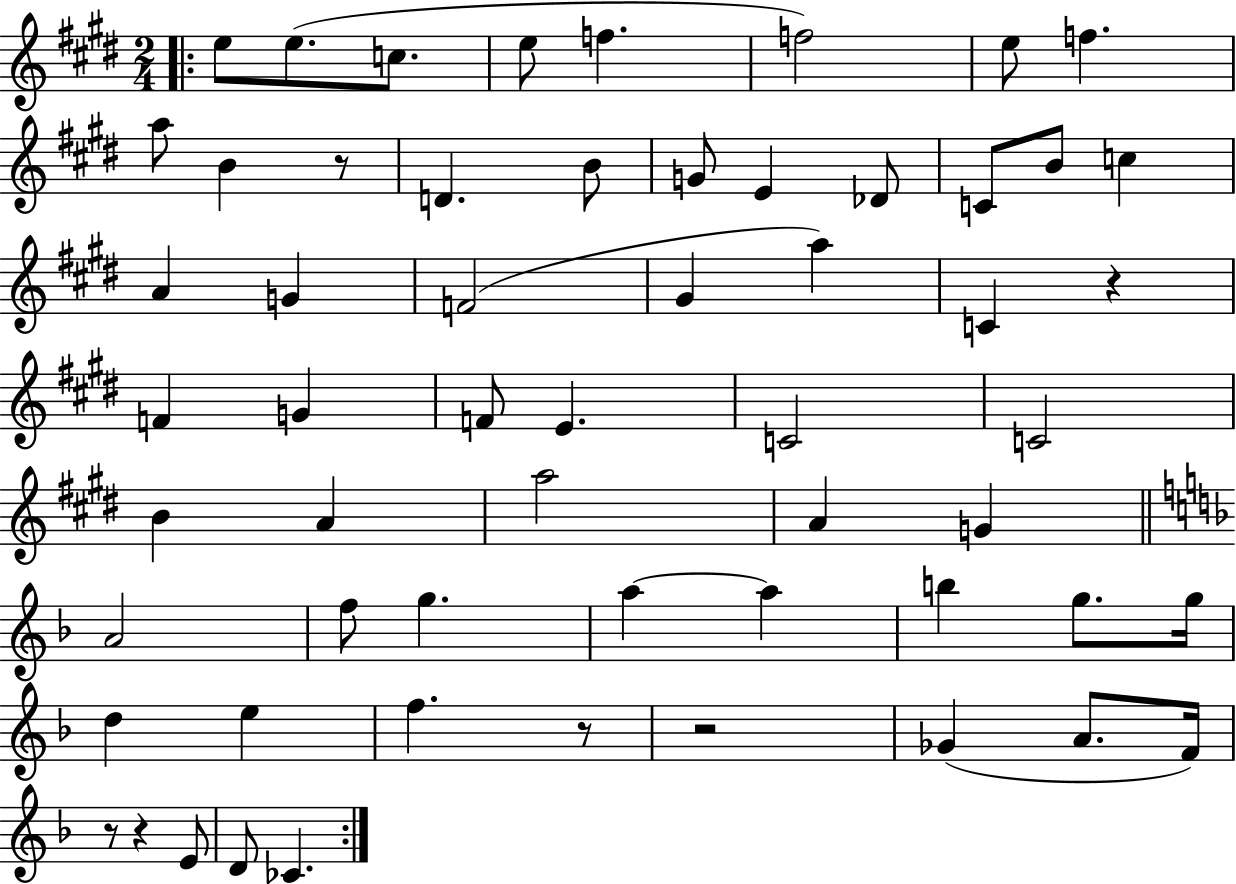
{
  \clef treble
  \numericTimeSignature
  \time 2/4
  \key e \major
  \repeat volta 2 { \bar ".|:" e''8 e''8.( c''8. | e''8 f''4. | f''2) | e''8 f''4. | \break a''8 b'4 r8 | d'4. b'8 | g'8 e'4 des'8 | c'8 b'8 c''4 | \break a'4 g'4 | f'2( | gis'4 a''4) | c'4 r4 | \break f'4 g'4 | f'8 e'4. | c'2 | c'2 | \break b'4 a'4 | a''2 | a'4 g'4 | \bar "||" \break \key f \major a'2 | f''8 g''4. | a''4~ a''4 | b''4 g''8. g''16 | \break d''4 e''4 | f''4. r8 | r2 | ges'4( a'8. f'16) | \break r8 r4 e'8 | d'8 ces'4. | }
}